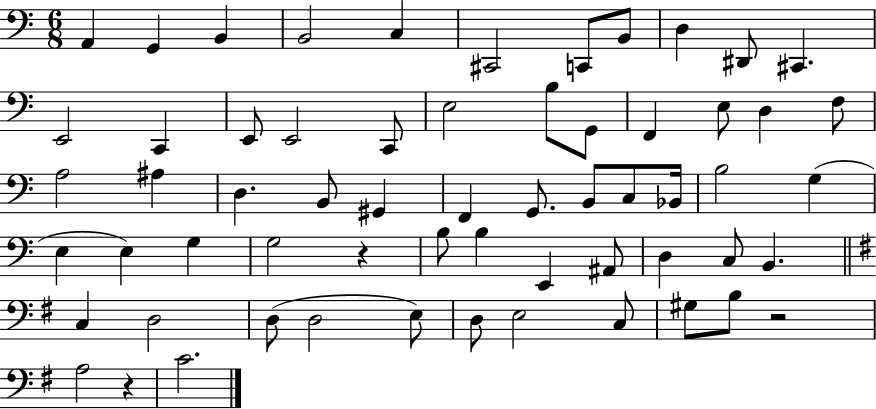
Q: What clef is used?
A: bass